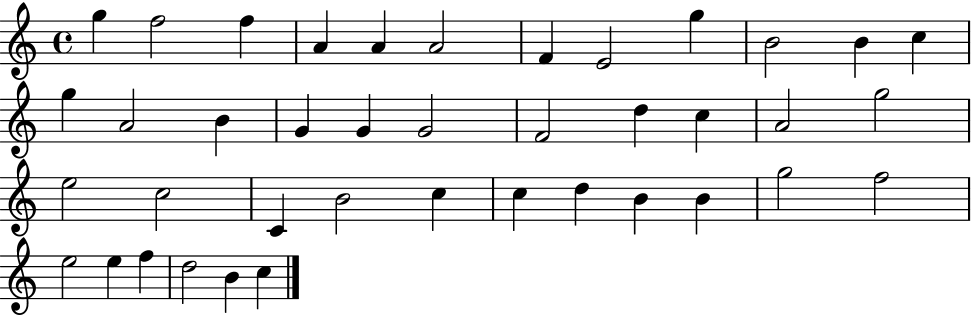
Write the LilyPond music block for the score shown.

{
  \clef treble
  \time 4/4
  \defaultTimeSignature
  \key c \major
  g''4 f''2 f''4 | a'4 a'4 a'2 | f'4 e'2 g''4 | b'2 b'4 c''4 | \break g''4 a'2 b'4 | g'4 g'4 g'2 | f'2 d''4 c''4 | a'2 g''2 | \break e''2 c''2 | c'4 b'2 c''4 | c''4 d''4 b'4 b'4 | g''2 f''2 | \break e''2 e''4 f''4 | d''2 b'4 c''4 | \bar "|."
}